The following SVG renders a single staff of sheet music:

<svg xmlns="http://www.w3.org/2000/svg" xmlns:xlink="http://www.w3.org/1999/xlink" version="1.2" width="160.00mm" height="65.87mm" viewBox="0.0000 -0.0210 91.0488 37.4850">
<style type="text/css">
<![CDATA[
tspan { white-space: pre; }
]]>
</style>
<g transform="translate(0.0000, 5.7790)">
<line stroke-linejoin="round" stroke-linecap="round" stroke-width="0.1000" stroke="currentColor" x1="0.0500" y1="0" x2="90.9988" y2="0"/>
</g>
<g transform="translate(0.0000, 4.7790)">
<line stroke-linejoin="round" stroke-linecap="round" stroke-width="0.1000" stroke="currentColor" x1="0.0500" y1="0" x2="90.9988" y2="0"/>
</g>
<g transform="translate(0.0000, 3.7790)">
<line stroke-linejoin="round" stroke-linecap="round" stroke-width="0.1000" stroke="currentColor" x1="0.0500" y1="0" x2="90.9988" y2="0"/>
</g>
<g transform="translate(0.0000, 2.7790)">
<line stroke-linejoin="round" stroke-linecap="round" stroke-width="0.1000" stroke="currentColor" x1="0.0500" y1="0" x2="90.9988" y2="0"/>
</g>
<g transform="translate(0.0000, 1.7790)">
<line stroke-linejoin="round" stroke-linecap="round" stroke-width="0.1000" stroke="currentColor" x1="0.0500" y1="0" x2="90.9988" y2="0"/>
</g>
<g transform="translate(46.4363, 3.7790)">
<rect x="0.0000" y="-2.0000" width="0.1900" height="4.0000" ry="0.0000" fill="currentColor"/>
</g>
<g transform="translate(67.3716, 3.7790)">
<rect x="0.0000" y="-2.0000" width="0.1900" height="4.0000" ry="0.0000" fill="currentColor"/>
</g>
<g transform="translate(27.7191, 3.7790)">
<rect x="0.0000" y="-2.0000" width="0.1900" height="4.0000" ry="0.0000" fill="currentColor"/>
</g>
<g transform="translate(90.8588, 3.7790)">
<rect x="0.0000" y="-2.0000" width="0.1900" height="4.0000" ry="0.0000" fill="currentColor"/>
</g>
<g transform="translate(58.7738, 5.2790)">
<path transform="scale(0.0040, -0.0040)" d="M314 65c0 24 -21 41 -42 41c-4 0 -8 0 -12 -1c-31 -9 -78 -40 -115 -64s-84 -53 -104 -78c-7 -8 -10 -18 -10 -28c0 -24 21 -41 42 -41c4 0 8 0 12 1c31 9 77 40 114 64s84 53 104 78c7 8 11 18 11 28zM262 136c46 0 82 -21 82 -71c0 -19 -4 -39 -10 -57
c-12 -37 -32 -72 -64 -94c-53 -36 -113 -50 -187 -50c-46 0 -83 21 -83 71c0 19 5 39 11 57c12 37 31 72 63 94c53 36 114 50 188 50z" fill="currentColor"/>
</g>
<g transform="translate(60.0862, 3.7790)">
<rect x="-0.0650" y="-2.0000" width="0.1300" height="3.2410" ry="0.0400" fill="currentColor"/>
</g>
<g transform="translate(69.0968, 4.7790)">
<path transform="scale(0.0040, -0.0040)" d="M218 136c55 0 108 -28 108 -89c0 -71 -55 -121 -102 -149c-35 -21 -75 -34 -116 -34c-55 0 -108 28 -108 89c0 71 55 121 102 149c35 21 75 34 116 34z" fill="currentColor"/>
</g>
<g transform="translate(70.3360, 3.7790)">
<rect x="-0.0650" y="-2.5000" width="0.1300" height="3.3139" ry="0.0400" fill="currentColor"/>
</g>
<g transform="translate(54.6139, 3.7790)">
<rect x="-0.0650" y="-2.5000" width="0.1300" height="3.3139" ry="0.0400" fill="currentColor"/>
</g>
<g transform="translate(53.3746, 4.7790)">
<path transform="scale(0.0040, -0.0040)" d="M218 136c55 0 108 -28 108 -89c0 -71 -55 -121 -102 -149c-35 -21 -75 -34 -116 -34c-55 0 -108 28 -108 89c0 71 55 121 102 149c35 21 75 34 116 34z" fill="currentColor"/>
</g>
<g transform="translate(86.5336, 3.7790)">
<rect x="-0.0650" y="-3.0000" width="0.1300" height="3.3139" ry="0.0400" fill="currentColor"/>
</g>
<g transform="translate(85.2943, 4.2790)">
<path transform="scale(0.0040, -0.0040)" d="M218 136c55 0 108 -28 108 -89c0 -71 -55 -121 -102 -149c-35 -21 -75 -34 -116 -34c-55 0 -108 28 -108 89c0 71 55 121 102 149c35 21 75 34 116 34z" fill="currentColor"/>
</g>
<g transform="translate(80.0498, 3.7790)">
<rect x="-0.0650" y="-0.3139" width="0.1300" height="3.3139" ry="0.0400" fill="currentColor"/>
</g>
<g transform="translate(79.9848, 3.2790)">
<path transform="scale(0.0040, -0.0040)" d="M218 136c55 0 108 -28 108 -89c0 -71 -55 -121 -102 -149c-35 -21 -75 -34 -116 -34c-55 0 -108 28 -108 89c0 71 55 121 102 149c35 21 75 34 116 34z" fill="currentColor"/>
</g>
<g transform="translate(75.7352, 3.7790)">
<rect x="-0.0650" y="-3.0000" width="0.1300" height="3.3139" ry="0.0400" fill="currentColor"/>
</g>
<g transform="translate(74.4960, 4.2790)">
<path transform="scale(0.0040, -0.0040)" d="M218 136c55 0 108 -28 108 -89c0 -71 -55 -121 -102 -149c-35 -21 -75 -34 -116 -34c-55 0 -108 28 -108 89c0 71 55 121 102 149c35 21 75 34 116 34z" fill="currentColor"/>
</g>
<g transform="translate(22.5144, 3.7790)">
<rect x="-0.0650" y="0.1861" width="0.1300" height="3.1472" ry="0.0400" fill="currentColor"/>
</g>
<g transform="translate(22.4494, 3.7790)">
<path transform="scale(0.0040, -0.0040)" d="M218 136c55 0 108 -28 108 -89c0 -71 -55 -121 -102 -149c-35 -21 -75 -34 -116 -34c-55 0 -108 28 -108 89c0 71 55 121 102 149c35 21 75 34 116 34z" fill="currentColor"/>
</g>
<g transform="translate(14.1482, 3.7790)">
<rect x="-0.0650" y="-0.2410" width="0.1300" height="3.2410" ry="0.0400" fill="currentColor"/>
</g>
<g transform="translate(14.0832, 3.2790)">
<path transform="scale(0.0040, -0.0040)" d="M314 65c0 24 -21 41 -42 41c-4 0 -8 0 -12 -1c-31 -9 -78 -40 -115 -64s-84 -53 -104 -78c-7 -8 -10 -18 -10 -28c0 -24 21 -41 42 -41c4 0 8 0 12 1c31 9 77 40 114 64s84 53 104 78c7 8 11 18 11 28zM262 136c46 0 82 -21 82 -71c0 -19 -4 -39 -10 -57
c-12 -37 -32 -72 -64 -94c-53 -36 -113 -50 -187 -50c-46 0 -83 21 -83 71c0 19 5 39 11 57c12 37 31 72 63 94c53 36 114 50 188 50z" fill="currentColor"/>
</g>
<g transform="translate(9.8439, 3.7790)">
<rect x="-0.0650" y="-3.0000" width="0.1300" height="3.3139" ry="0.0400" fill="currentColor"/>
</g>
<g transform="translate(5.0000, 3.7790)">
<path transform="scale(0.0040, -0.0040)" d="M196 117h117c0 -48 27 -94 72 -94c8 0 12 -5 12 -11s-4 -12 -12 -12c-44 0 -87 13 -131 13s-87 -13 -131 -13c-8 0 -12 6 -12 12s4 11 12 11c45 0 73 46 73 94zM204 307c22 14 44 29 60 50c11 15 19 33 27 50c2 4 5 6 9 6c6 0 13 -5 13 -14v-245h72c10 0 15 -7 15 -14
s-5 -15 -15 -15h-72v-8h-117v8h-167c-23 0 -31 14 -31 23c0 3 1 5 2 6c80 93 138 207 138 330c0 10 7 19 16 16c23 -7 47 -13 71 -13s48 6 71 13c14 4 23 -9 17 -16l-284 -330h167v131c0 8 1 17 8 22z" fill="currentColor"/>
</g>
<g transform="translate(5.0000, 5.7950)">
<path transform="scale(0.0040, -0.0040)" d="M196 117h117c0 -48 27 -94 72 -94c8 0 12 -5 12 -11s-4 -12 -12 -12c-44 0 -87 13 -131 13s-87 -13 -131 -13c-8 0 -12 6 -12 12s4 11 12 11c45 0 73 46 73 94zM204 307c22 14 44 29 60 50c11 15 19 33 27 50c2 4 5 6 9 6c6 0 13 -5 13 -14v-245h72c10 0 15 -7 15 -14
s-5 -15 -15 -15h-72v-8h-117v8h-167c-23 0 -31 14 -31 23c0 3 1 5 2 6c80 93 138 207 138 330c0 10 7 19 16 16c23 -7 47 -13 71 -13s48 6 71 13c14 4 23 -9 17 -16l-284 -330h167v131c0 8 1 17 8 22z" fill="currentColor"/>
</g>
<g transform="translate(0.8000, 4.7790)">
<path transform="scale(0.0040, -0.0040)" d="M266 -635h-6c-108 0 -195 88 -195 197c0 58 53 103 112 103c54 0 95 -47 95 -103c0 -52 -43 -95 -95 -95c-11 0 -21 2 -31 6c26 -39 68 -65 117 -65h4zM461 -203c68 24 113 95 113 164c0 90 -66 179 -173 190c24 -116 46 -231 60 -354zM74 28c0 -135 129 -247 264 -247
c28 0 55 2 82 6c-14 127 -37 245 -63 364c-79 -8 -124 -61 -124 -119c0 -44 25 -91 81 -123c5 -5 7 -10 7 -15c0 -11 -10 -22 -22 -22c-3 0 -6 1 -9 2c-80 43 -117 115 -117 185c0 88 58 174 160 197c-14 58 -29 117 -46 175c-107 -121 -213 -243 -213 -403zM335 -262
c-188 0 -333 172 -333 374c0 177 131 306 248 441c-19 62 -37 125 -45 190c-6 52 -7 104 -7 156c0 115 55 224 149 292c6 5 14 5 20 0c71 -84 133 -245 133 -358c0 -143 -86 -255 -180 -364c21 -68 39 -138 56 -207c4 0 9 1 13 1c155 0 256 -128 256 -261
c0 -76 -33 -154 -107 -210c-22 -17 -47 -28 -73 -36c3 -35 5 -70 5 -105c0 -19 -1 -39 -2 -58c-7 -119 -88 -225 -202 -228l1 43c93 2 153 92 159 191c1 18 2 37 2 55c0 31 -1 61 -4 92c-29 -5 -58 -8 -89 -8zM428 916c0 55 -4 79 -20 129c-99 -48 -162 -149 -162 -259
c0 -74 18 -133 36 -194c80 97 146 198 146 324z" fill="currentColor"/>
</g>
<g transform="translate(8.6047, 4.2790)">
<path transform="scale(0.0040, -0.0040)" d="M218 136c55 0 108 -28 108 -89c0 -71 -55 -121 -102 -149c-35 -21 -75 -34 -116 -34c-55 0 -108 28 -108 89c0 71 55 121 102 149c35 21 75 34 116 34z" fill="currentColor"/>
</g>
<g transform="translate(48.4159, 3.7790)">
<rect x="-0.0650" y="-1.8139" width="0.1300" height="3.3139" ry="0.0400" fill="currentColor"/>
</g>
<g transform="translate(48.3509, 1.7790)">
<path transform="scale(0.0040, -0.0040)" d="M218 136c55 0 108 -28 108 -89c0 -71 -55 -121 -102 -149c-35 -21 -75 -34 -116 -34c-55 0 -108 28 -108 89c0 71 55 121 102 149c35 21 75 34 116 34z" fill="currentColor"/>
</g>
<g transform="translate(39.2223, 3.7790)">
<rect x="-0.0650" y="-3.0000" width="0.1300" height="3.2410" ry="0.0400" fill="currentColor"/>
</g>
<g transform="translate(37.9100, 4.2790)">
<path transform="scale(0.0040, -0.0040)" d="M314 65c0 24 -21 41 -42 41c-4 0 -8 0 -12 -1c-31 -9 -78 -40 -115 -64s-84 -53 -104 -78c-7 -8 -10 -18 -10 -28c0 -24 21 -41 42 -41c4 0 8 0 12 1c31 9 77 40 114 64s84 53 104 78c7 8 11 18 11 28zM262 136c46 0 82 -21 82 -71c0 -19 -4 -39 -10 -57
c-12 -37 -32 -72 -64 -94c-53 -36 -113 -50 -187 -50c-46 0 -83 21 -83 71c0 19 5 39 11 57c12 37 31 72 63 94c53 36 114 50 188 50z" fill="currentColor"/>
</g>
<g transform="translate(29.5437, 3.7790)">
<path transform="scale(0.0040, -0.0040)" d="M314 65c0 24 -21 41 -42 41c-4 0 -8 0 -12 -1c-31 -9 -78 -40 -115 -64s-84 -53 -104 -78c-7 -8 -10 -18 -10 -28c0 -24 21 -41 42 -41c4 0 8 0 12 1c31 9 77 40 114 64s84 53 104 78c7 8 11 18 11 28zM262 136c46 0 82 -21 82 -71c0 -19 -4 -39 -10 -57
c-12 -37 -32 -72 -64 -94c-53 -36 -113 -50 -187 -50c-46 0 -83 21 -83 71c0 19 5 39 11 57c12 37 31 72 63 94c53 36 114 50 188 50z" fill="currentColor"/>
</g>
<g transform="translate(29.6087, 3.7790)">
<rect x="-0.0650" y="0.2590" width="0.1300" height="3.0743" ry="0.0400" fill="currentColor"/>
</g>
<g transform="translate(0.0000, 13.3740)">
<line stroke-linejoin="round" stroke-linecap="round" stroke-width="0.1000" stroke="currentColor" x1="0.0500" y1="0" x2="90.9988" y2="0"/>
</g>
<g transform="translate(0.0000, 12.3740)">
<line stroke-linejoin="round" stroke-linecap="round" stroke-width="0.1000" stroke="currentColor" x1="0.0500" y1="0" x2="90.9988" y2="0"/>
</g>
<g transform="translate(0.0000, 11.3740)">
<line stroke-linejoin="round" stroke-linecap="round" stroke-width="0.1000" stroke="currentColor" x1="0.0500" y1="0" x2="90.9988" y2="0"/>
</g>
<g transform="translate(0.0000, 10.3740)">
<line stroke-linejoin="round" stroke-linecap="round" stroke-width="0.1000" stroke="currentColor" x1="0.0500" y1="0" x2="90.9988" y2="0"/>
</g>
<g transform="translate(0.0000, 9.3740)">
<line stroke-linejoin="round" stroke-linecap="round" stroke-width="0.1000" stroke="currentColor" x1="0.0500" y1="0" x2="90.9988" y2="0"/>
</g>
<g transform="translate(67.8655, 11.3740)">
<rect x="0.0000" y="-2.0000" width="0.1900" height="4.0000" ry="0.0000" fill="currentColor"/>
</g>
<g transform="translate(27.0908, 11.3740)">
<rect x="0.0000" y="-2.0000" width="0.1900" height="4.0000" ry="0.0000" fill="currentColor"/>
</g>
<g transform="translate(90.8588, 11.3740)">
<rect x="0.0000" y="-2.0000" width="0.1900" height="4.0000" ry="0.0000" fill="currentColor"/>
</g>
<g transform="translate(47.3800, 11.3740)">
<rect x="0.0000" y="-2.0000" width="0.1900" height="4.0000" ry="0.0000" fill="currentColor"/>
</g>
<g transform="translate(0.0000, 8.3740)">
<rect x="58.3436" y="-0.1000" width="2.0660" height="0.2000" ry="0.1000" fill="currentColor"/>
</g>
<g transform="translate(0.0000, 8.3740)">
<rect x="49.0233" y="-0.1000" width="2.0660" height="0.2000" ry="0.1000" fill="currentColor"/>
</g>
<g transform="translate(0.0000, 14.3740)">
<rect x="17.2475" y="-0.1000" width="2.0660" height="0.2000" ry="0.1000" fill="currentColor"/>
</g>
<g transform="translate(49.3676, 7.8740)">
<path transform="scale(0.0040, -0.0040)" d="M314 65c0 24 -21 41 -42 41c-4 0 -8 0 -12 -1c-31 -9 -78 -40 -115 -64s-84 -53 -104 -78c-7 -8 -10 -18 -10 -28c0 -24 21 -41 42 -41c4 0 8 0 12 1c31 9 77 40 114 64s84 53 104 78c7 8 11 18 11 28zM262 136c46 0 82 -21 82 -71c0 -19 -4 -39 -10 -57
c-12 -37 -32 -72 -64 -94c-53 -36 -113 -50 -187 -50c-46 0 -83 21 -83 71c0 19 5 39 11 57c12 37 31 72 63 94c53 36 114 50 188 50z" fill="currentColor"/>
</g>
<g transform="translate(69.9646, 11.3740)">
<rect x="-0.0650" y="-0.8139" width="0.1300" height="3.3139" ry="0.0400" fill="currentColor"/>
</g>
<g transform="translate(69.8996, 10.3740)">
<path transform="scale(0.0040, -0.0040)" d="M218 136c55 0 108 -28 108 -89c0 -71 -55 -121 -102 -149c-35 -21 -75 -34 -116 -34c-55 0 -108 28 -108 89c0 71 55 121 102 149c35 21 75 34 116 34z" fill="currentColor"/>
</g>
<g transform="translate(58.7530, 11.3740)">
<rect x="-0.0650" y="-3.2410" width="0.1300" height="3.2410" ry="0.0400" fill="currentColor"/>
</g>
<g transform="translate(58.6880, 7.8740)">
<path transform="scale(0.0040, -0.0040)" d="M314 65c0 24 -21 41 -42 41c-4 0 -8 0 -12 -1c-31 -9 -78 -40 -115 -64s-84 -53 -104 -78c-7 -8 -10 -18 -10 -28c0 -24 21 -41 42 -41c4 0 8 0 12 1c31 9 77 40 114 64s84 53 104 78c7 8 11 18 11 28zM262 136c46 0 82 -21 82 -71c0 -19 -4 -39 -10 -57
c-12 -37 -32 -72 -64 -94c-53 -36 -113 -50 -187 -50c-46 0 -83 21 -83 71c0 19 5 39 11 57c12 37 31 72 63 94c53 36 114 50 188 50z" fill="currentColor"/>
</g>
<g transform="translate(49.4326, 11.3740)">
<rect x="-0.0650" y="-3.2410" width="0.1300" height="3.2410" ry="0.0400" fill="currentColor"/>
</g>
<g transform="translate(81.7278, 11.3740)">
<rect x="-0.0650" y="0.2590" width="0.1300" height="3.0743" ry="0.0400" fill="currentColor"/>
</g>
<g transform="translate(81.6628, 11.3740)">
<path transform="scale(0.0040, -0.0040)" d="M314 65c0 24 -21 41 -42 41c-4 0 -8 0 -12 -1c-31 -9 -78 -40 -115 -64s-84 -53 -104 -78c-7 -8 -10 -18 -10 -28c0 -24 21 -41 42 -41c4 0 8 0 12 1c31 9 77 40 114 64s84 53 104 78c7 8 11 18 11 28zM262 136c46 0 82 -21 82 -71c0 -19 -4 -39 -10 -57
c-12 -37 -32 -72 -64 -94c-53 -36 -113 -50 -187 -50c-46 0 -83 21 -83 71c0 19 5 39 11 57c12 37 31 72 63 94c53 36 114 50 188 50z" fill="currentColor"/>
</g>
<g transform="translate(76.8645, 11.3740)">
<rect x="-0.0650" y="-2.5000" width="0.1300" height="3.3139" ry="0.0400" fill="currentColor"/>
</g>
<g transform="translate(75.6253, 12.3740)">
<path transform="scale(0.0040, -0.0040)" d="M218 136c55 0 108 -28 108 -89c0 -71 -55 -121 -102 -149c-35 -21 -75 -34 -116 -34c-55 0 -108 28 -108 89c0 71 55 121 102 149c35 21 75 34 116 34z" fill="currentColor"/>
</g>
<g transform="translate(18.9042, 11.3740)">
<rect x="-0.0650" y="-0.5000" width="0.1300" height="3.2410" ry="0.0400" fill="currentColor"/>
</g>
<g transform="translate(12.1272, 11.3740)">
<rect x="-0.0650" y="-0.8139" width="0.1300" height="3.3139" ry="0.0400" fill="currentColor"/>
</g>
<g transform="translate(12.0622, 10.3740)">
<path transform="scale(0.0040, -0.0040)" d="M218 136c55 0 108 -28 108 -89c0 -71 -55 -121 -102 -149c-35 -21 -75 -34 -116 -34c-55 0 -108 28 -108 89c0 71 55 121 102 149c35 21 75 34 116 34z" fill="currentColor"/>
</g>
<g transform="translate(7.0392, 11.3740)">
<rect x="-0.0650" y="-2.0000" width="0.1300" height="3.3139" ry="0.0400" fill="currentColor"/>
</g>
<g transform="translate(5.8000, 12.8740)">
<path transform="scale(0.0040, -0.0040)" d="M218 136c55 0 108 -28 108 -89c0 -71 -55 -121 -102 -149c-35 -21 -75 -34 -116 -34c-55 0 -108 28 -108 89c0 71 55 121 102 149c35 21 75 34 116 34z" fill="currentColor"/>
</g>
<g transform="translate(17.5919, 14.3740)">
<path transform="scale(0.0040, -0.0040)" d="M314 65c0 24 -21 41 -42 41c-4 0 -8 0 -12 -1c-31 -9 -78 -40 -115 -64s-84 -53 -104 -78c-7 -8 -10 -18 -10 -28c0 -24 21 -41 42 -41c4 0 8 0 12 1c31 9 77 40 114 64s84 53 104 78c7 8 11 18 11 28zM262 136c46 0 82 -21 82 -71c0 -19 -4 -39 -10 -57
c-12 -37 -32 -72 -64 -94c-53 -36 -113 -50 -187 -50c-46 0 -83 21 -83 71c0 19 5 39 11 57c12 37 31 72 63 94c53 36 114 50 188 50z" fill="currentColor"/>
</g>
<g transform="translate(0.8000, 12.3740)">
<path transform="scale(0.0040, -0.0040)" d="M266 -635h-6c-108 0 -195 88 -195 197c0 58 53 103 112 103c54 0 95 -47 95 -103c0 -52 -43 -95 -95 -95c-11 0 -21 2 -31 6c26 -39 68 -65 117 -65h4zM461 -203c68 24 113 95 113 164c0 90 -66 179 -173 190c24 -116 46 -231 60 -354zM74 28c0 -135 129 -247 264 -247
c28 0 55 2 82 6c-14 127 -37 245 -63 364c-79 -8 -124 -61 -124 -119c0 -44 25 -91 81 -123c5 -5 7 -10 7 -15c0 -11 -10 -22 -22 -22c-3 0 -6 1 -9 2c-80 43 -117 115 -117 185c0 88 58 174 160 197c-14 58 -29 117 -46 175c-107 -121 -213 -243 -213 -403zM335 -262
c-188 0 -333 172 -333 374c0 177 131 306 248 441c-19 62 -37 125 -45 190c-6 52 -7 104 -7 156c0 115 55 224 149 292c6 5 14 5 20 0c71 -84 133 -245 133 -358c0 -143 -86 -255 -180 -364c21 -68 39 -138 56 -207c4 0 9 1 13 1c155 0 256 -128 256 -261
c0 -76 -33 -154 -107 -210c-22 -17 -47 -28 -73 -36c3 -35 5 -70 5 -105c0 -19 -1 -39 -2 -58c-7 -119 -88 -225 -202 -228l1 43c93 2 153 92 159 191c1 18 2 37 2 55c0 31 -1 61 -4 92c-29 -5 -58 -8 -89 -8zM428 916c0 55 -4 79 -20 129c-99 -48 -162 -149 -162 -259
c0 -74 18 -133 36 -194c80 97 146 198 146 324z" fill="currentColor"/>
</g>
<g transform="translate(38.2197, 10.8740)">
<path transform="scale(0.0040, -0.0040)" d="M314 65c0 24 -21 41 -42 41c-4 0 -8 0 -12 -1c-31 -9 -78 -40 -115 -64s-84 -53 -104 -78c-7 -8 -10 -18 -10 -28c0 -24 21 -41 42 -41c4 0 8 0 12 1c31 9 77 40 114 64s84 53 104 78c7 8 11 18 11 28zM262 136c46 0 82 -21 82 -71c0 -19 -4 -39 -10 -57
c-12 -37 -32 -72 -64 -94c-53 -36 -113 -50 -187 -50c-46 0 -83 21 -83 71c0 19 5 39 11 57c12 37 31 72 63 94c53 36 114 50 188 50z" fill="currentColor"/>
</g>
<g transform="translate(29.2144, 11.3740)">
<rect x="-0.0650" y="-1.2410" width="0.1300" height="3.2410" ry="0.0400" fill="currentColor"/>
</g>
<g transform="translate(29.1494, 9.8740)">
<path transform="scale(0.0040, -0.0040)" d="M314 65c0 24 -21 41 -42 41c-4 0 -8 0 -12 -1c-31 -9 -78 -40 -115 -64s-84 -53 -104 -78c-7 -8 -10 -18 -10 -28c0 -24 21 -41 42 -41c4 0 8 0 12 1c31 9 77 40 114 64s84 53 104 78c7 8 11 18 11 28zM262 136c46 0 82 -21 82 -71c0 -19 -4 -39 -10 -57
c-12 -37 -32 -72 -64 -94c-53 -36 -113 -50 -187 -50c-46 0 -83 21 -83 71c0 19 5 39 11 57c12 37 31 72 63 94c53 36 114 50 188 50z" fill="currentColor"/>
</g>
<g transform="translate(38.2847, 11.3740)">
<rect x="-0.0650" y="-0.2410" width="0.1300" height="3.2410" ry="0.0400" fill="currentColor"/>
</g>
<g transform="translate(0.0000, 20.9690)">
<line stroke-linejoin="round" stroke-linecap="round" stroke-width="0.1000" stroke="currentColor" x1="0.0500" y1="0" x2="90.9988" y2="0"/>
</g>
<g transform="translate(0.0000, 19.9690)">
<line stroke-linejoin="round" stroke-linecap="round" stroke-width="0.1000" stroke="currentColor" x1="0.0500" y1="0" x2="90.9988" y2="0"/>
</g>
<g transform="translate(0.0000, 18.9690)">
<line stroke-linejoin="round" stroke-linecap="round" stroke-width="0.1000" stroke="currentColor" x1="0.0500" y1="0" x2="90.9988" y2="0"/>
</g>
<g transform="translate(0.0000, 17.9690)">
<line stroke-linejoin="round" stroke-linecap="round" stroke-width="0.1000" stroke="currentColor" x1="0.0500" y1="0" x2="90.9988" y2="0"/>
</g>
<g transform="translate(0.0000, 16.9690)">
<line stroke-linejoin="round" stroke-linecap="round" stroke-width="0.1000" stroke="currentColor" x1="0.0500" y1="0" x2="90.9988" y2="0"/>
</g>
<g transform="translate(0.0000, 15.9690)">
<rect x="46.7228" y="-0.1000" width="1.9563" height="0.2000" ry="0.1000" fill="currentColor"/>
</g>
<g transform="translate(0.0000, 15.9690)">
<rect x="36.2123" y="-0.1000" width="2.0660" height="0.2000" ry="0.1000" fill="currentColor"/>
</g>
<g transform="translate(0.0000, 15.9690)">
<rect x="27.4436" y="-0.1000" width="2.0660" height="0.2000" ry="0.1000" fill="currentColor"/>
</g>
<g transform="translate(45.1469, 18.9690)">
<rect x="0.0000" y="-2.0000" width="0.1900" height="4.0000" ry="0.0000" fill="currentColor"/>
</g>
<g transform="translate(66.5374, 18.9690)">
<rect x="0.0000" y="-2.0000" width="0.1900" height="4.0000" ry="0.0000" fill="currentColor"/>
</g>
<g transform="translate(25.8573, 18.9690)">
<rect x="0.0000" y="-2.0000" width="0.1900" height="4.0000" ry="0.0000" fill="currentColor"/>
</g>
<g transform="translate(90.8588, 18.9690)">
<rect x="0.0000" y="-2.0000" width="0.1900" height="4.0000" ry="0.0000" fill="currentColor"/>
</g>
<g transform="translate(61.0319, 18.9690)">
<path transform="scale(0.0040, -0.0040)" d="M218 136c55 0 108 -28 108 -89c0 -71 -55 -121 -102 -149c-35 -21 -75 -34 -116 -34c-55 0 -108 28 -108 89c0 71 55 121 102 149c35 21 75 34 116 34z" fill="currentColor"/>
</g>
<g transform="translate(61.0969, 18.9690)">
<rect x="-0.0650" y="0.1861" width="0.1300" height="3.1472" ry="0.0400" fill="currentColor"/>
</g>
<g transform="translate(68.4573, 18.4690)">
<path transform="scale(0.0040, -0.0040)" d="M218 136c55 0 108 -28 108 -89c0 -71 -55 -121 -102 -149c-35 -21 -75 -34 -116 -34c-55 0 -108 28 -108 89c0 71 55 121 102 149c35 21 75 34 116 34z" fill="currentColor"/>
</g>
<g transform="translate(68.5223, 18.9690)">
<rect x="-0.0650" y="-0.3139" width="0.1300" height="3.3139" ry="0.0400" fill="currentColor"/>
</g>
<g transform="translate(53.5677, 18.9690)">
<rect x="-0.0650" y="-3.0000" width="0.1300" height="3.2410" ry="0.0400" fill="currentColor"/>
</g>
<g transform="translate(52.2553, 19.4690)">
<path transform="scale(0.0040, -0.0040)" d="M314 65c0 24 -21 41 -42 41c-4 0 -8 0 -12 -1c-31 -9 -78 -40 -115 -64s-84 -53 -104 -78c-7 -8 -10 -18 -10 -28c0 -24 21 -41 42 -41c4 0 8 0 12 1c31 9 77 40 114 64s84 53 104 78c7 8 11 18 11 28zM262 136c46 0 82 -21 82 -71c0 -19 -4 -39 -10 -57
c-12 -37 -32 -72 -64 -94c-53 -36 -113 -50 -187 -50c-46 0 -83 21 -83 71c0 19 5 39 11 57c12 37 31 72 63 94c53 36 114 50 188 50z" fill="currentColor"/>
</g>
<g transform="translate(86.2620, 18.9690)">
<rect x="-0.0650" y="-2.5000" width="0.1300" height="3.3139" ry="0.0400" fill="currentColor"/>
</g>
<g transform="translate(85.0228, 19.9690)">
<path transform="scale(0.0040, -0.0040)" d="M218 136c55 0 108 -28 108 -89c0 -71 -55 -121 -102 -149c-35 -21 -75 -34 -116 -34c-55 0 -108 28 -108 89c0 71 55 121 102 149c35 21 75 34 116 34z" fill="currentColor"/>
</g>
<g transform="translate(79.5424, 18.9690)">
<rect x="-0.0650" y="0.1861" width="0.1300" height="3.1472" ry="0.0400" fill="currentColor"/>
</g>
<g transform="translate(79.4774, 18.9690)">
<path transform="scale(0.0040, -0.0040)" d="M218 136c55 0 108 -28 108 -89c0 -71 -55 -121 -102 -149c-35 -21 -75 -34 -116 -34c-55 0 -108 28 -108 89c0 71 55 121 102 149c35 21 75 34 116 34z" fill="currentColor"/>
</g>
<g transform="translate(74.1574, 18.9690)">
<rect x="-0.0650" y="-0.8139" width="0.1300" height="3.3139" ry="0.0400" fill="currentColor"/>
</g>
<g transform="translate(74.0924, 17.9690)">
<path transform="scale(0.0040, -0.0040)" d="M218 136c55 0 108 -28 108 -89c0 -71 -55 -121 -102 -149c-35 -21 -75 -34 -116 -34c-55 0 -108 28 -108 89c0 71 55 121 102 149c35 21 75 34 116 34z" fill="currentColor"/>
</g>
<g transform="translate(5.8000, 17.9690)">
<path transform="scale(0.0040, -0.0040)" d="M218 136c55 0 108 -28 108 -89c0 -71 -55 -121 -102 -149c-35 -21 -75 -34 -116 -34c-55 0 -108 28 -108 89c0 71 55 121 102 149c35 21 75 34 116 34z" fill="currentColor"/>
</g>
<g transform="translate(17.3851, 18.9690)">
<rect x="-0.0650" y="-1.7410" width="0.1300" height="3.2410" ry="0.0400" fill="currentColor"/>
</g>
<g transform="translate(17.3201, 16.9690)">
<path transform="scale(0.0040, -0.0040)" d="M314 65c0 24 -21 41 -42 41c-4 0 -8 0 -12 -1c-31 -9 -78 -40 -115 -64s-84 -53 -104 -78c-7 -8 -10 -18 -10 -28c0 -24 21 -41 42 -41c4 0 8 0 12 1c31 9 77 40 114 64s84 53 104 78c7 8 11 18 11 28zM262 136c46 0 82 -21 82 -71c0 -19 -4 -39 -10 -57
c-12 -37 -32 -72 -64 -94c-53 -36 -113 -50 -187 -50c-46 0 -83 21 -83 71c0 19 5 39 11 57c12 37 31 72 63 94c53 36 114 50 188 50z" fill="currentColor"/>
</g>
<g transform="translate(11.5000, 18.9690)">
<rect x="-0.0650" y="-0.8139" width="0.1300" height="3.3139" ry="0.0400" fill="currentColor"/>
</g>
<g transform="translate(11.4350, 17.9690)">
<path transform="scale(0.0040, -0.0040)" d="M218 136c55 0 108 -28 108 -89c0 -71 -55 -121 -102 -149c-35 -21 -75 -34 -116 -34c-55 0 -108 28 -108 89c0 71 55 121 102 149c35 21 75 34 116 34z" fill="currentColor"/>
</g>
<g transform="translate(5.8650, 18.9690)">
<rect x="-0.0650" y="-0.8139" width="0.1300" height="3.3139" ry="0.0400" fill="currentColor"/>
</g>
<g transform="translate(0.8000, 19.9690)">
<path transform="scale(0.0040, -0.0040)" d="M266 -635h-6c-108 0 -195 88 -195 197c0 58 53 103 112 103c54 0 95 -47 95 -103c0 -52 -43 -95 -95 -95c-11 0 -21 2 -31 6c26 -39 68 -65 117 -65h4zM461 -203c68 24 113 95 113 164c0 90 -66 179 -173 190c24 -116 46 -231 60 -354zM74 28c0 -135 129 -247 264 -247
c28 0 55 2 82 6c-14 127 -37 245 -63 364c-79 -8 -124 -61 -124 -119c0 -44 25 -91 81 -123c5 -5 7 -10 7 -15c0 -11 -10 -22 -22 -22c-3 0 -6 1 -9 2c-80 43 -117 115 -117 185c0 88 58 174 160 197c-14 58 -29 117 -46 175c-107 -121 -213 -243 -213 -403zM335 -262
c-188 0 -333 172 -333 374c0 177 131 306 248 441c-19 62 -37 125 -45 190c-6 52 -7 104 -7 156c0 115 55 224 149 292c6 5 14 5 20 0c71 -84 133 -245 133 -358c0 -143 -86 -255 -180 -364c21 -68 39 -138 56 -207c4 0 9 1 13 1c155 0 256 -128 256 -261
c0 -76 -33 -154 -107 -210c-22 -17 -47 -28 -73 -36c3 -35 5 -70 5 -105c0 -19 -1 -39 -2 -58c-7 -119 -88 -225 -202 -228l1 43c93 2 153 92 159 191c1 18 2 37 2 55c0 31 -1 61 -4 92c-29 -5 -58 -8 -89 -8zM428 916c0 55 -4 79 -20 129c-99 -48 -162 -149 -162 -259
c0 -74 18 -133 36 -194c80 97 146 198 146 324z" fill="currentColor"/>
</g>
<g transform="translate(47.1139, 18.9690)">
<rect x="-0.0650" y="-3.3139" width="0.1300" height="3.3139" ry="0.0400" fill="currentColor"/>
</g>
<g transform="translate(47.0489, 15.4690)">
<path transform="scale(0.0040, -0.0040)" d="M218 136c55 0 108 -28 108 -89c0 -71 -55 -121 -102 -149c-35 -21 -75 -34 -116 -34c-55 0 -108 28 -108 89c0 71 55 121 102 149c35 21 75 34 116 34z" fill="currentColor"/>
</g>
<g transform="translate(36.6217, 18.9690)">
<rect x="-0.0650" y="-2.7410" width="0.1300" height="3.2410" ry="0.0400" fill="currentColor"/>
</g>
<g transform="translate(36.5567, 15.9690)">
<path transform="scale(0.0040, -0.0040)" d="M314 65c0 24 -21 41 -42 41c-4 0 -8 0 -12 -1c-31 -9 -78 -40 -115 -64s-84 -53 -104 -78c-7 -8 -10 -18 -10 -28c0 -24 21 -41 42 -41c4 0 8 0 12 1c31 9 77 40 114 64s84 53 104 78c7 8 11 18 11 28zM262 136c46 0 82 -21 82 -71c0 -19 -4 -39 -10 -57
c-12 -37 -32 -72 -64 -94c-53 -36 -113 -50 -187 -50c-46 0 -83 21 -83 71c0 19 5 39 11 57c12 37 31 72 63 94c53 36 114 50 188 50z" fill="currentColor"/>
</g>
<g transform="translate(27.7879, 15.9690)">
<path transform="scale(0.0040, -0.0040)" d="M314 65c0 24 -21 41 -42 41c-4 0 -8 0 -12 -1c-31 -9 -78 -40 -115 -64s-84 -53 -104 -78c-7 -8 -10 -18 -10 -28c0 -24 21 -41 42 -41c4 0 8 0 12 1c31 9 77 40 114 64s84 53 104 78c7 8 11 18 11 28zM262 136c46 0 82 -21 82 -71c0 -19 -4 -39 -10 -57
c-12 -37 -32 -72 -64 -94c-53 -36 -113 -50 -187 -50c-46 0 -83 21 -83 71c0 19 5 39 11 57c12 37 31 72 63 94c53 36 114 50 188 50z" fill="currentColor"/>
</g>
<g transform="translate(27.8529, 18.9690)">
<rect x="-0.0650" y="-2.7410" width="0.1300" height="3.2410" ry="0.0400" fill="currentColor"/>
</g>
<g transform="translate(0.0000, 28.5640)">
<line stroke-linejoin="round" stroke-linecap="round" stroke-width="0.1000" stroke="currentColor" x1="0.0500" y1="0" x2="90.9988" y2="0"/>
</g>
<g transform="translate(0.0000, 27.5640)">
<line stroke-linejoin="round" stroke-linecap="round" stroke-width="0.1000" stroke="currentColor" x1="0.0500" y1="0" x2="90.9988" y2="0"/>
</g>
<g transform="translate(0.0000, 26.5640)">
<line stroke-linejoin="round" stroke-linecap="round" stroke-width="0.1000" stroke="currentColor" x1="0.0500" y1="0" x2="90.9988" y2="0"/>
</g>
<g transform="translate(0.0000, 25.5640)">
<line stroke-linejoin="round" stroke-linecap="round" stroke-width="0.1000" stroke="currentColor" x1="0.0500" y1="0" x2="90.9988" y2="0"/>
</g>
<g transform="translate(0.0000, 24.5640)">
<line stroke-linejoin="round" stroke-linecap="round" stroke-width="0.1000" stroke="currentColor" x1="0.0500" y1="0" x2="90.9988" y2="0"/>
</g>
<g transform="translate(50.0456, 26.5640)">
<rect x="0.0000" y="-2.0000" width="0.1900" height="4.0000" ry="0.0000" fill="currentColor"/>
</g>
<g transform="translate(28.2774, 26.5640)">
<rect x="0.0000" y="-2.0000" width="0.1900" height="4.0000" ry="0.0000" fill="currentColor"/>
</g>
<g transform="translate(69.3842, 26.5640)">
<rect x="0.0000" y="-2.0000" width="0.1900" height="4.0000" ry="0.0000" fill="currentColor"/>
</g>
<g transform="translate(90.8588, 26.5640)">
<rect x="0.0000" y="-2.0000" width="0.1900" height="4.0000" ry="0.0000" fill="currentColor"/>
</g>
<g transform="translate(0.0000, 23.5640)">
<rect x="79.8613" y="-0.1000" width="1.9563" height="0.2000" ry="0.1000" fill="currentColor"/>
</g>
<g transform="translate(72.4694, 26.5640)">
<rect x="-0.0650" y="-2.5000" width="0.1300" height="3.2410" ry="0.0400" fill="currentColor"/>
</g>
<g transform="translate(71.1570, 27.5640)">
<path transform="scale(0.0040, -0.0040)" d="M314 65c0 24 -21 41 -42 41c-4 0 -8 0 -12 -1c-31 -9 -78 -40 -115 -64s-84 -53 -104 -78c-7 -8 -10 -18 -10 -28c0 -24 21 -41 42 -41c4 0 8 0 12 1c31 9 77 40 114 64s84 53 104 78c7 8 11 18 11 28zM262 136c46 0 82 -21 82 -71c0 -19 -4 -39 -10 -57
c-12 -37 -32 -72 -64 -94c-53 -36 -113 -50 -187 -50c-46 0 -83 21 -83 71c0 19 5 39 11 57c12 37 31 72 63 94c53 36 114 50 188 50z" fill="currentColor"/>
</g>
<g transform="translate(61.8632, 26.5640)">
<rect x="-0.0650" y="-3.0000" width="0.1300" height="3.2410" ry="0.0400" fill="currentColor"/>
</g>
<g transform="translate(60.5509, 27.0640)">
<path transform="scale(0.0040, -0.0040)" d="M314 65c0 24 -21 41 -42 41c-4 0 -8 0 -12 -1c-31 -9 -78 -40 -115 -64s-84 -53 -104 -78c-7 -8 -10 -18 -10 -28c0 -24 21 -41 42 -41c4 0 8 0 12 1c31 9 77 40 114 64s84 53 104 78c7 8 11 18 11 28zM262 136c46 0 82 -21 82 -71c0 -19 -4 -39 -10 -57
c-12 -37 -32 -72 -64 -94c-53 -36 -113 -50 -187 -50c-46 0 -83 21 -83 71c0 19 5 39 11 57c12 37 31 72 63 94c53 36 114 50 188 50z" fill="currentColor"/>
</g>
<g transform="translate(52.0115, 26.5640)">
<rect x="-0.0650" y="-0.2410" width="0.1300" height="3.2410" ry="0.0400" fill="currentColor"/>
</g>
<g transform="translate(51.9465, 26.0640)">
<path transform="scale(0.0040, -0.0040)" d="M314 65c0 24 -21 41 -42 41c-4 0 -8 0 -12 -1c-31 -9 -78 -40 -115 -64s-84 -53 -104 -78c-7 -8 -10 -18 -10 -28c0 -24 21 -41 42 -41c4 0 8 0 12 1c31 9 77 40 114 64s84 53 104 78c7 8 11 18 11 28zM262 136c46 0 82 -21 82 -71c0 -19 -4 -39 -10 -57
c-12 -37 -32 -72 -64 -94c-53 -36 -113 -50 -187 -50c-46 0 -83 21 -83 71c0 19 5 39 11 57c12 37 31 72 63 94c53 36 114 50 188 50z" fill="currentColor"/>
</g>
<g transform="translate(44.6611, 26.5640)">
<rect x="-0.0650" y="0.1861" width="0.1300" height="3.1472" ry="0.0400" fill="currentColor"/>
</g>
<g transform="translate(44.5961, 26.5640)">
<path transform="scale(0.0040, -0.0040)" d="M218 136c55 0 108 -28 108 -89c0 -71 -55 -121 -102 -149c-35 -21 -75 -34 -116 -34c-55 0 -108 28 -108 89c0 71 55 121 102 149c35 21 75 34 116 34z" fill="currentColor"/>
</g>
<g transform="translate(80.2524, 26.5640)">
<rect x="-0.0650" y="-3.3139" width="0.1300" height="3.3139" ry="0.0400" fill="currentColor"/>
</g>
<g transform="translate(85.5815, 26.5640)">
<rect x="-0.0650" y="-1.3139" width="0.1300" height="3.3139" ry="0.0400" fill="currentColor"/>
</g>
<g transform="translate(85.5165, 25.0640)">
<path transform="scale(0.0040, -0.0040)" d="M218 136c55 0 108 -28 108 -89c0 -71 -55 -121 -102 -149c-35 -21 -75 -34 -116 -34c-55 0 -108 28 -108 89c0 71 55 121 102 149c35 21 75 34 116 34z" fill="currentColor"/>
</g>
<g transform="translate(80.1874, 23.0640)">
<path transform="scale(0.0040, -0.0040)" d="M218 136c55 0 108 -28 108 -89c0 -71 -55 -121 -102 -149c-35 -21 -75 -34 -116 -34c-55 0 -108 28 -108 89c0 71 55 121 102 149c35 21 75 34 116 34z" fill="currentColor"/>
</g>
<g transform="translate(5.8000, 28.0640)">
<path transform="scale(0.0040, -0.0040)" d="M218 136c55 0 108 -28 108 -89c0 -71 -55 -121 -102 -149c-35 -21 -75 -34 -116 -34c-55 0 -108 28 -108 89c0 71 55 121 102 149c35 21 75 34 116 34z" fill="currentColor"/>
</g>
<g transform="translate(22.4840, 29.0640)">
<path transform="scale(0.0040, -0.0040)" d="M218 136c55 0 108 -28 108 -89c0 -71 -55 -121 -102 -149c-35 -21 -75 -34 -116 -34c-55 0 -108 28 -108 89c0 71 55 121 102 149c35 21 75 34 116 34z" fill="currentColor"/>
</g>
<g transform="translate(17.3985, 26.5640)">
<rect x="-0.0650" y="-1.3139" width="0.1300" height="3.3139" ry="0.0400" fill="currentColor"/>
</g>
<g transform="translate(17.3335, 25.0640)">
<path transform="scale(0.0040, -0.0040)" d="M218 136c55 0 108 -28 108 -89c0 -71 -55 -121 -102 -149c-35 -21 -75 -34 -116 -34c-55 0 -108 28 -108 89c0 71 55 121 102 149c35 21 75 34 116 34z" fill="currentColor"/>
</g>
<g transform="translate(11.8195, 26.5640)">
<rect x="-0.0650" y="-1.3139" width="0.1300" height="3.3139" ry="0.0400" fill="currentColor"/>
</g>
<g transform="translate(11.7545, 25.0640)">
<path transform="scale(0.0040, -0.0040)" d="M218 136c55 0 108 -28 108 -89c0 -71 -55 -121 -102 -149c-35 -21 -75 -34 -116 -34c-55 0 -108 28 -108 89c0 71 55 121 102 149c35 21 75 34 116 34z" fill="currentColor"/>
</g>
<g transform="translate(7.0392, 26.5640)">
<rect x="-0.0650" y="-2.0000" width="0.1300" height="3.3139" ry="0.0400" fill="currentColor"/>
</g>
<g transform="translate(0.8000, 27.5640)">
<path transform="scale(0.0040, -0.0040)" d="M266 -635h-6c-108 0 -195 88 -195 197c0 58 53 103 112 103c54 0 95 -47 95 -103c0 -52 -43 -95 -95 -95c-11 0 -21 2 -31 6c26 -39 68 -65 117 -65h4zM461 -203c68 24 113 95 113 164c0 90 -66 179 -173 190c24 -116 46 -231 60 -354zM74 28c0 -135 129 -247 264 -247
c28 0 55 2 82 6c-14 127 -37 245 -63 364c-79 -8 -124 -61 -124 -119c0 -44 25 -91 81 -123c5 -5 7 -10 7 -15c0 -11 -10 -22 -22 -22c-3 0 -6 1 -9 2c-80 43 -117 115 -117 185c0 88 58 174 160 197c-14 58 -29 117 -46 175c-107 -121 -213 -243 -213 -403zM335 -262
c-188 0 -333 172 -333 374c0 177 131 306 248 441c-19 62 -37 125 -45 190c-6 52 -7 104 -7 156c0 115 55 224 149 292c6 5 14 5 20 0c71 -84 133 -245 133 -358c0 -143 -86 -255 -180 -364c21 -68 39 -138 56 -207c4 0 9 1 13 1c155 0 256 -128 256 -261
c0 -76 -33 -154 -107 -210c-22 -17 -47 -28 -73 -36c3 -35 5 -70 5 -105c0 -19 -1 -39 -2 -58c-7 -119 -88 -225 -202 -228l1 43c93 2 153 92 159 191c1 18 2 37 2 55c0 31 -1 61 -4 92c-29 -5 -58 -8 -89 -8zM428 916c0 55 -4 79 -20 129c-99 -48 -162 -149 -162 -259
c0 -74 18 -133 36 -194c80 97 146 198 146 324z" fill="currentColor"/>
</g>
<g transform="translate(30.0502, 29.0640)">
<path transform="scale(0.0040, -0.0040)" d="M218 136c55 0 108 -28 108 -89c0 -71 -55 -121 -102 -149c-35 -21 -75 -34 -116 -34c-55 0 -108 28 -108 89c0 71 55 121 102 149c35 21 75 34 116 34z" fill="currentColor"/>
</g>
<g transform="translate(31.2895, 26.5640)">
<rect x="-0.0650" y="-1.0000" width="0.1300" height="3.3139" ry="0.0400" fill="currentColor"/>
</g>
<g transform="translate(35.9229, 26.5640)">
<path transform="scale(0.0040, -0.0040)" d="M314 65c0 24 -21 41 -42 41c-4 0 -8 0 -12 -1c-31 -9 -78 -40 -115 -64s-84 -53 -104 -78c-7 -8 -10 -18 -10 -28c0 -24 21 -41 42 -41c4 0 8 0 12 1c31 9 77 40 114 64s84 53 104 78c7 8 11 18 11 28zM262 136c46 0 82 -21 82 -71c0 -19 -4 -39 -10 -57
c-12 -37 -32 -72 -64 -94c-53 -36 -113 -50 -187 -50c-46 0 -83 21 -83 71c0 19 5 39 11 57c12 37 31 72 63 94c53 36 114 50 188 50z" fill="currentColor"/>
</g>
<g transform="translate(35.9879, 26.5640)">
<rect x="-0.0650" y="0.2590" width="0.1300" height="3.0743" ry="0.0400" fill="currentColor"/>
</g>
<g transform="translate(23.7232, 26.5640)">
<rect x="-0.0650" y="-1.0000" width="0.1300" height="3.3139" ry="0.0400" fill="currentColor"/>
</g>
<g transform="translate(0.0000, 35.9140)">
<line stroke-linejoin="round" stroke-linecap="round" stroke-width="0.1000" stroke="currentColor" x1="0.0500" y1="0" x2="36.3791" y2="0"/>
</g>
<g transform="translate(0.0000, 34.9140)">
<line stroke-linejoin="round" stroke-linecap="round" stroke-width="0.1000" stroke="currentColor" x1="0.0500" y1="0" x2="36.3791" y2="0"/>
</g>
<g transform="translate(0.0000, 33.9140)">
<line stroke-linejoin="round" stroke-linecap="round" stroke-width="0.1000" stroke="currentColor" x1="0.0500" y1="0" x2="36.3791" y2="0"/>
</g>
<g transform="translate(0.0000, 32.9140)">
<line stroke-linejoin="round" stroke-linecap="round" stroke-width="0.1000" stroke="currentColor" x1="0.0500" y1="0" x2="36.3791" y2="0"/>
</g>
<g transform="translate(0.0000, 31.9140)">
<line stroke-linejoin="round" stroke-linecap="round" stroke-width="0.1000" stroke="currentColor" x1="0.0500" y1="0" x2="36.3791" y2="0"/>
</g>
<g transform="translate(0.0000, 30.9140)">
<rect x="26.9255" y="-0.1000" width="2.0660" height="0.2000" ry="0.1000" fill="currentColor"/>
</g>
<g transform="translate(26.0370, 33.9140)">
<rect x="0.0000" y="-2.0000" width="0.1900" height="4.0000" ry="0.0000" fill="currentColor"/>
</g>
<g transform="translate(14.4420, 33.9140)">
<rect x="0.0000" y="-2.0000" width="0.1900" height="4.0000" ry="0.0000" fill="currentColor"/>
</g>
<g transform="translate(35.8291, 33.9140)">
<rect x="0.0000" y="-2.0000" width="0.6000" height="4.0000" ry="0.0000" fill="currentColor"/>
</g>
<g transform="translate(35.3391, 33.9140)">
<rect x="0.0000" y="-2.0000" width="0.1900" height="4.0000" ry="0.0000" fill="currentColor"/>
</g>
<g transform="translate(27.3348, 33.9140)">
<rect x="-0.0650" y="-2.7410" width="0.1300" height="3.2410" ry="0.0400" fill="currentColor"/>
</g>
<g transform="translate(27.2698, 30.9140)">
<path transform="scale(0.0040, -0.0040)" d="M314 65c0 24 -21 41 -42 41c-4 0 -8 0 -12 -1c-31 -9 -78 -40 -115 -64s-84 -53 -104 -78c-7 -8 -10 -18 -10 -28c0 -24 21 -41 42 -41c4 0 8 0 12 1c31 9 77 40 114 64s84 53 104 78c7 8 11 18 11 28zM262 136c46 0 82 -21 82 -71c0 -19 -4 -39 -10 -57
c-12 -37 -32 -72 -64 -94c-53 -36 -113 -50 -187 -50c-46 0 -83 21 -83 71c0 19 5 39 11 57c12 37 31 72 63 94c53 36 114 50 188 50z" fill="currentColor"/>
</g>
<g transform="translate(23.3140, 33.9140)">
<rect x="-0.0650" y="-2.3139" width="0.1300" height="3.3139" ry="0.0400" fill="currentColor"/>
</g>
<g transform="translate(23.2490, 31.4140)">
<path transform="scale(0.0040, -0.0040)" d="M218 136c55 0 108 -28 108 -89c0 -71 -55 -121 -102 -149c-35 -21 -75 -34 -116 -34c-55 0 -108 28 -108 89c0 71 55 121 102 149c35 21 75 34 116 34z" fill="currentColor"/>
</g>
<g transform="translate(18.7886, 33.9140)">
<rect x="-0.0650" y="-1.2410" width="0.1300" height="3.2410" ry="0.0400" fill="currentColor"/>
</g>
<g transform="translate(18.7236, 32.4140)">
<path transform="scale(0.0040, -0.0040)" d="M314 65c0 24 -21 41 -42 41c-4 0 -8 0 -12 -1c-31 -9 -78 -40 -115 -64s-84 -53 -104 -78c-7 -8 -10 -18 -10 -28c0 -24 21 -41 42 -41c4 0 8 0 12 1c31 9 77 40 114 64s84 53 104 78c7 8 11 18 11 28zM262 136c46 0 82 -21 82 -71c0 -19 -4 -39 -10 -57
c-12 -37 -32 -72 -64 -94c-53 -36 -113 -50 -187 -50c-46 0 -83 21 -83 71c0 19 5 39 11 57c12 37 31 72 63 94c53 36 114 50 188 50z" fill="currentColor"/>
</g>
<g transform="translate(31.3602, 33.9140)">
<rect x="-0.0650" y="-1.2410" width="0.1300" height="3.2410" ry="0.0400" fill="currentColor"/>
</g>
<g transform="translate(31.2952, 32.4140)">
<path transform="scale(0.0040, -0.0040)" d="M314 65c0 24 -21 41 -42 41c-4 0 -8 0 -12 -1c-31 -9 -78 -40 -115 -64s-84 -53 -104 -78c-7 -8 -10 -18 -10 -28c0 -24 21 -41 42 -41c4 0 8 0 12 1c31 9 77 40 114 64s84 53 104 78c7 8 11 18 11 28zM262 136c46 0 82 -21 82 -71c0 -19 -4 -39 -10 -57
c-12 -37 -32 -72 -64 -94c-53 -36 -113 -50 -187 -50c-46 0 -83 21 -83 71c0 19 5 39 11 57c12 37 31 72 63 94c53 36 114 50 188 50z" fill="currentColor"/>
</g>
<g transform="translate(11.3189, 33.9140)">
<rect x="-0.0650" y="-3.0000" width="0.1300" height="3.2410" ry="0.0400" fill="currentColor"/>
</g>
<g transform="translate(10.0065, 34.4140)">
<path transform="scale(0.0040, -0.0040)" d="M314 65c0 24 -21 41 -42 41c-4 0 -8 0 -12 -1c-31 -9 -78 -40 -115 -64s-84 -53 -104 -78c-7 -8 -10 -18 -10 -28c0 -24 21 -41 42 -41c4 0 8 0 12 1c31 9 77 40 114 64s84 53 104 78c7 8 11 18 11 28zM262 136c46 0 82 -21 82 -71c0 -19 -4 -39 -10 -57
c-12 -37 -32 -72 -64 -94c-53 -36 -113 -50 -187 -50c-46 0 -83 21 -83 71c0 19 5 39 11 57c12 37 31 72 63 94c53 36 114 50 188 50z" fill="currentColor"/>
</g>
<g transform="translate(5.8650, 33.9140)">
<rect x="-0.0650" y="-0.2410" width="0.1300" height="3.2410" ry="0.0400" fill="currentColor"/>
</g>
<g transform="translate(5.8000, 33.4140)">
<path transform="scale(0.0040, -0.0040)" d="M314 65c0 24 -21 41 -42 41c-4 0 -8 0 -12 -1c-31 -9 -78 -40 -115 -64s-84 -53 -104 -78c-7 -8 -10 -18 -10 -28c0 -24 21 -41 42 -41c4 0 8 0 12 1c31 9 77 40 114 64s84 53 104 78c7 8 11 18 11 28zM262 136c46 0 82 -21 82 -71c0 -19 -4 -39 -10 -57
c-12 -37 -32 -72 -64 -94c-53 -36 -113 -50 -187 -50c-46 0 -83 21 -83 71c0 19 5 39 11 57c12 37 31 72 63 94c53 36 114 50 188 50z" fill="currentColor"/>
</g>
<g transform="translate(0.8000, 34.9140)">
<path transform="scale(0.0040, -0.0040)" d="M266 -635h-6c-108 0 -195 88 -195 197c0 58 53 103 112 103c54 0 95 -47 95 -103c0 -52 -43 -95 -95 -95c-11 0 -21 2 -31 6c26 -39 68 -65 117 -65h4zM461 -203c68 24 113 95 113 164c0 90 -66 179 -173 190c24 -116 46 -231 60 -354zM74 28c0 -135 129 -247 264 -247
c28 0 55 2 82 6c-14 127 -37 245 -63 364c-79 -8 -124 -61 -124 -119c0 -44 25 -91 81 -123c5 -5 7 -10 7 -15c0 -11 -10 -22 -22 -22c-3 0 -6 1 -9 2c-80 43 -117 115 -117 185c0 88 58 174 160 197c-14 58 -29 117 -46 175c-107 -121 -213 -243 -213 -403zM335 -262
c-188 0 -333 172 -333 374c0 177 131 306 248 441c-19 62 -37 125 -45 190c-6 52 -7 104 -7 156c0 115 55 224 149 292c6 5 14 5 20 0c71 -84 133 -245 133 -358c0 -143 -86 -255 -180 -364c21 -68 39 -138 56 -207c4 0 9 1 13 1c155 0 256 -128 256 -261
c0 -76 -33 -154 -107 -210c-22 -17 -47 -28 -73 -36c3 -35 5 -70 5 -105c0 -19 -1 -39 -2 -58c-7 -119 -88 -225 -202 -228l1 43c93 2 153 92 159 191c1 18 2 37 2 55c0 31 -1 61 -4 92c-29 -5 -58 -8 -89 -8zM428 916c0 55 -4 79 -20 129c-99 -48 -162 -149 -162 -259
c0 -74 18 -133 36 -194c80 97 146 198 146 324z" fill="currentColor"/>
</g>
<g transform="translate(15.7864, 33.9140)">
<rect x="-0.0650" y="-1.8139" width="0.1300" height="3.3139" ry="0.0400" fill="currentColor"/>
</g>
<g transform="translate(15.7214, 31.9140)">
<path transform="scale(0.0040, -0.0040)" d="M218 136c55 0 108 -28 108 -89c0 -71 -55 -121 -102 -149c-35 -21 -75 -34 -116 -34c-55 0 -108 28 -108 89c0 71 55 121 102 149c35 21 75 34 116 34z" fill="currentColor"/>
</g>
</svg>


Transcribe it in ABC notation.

X:1
T:
M:4/4
L:1/8
K:C
A2 c4 B2 | B4 A4 | f2 G2 F4 | G2 A2 c2 A2 |
F2 d2 C4 | e4 c4 | b4 b4 | d2 G2 B4 |
d2 d2 f4 | a4 a4 | b2 A4 B2 | c2 d2 B2 G2 |
F2 e2 e2 D2 | D2 B4 B2 | c4 A4 | G4 b2 e2 |
c4 A4 | f2 e4 g2 | a4 e4 |]